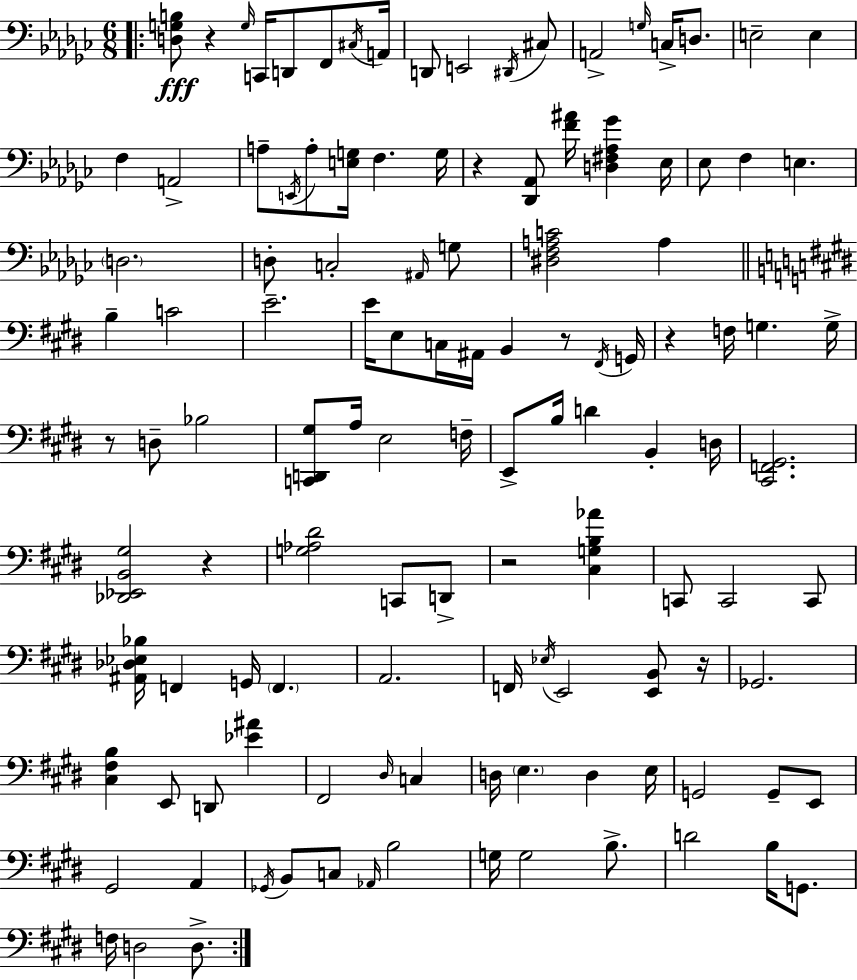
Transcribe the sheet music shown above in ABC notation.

X:1
T:
M:6/8
L:1/8
K:Ebm clef=bass
|: !fff![=D,=G,=B,] z2 {=G,/2} =C,,/2 =D,, F,, {/^C,/2} =A,,/2 | =D,, =E,,4 {/^D,,/2} ^C, | !accent!=A,,4 {=G,/2} !accent!=C,/2 =D,3/2 | !tenuto!=E,4 =E,2 |
F,2 !accent!=A,,4 | !tenuto!=A, {/=E,,/2} .=A, [=E,=G,]/2 F,3 =G,/2 | z2 [D,,A,,] [F^A]/2 [=D,^F,_A,G]2 E,/2 | E, F,2 =E,3 |
=D,6 | .=D, .=C,4 {^A,,/2} =G, | [^D,F,=A,=C]4 =A,2 ||
K:E clef=bass
!tenuto!B,2 =C4 | !tenuto!E6 | E/2 E, =C,/2 ^A,,/2 B,,2 z {/F,,/2} =G,,/2 | z2 =F,/2 =G,3 !accent!=G,/2 |
z !tenuto!=D, _B,4 | [=C,,=D,,G,] A,/2 E,4 !tenuto!=F,/2 | !accent!E,, B,/2 =D2 .B,,2 =D,/2 | [C,,=F,,G,,]6 |
[_D,,_E,,B,,G,]4 z2 | [=G,_A,D]4 =C,, !accent!=D,, | z4 [C,=G,B,_A]2 | =C,, =C,,4 =C,, |
[^A,,_D,_E,_B,]/2 =F,,2 =G,,/2 =F,,3 | A,,6 | =F,,/2 {/_E,/2} =E,,4 [=E,,B,,] z/2 | _G,,6 |
[C,F,B,]2 E,, =D,, [_E^A]2 | F,,4 {D,/2} =C,2 | =D,/2 E,3 =D,2 E,/2 | =G,,4 !tenuto!=G,, E,, |
G,,4 A,,2 | {/_G,,/2} B,, =C, {_A,,/2} B,4 | =G,/2 =G,4 !accent!B,3/2 | =D4 B,/2 =G,,3/2 |
=F,/2 =D,4 !accent!=D,3/2 :|